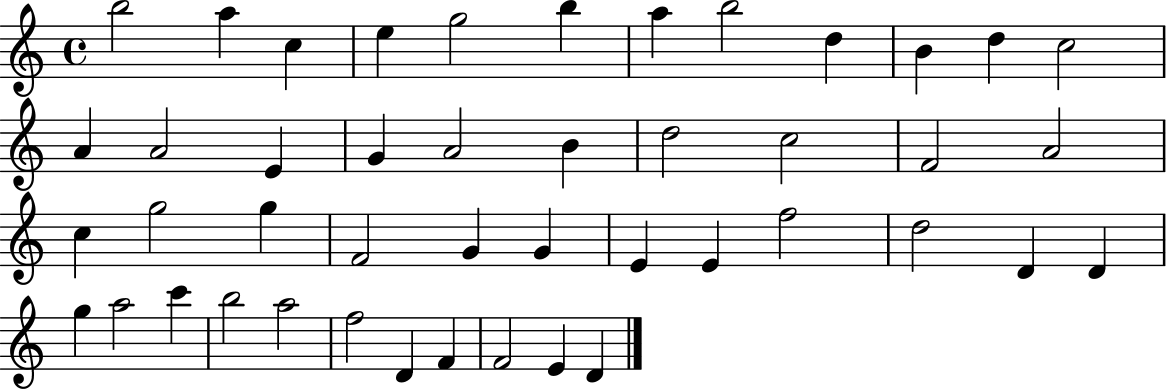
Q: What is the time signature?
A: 4/4